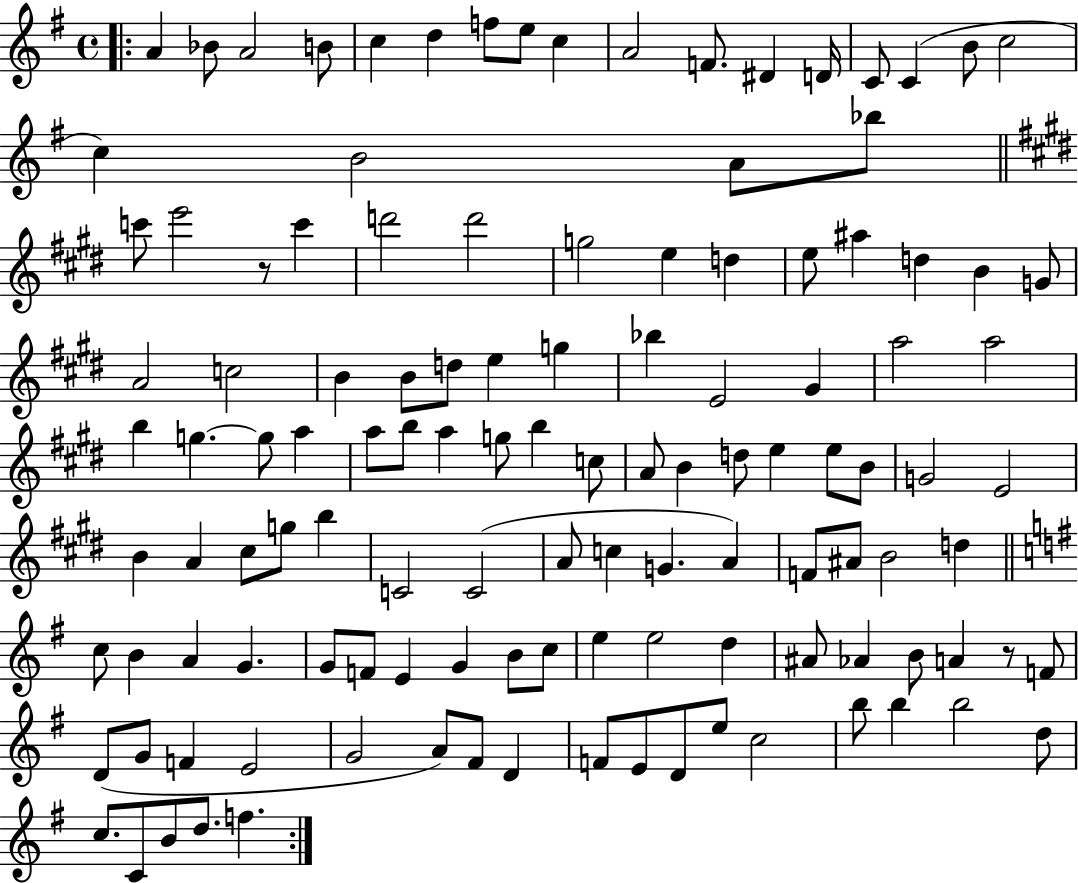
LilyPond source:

{
  \clef treble
  \time 4/4
  \defaultTimeSignature
  \key g \major
  \repeat volta 2 { \bar ".|:" a'4 bes'8 a'2 b'8 | c''4 d''4 f''8 e''8 c''4 | a'2 f'8. dis'4 d'16 | c'8 c'4( b'8 c''2 | \break c''4) b'2 a'8 bes''8 | \bar "||" \break \key e \major c'''8 e'''2 r8 c'''4 | d'''2 d'''2 | g''2 e''4 d''4 | e''8 ais''4 d''4 b'4 g'8 | \break a'2 c''2 | b'4 b'8 d''8 e''4 g''4 | bes''4 e'2 gis'4 | a''2 a''2 | \break b''4 g''4.~ g''8 a''4 | a''8 b''8 a''4 g''8 b''4 c''8 | a'8 b'4 d''8 e''4 e''8 b'8 | g'2 e'2 | \break b'4 a'4 cis''8 g''8 b''4 | c'2 c'2( | a'8 c''4 g'4. a'4) | f'8 ais'8 b'2 d''4 | \break \bar "||" \break \key g \major c''8 b'4 a'4 g'4. | g'8 f'8 e'4 g'4 b'8 c''8 | e''4 e''2 d''4 | ais'8 aes'4 b'8 a'4 r8 f'8 | \break d'8( g'8 f'4 e'2 | g'2 a'8) fis'8 d'4 | f'8 e'8 d'8 e''8 c''2 | b''8 b''4 b''2 d''8 | \break c''8. c'8 b'8 d''8. f''4. | }
}